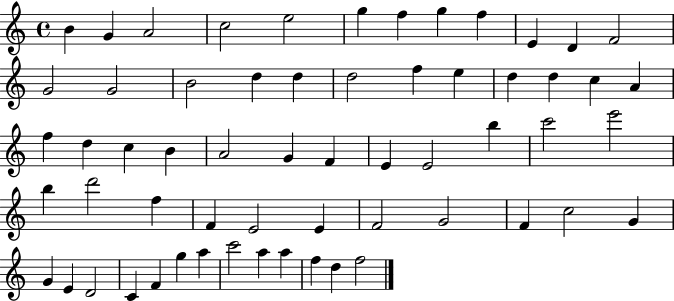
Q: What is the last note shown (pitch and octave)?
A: F5